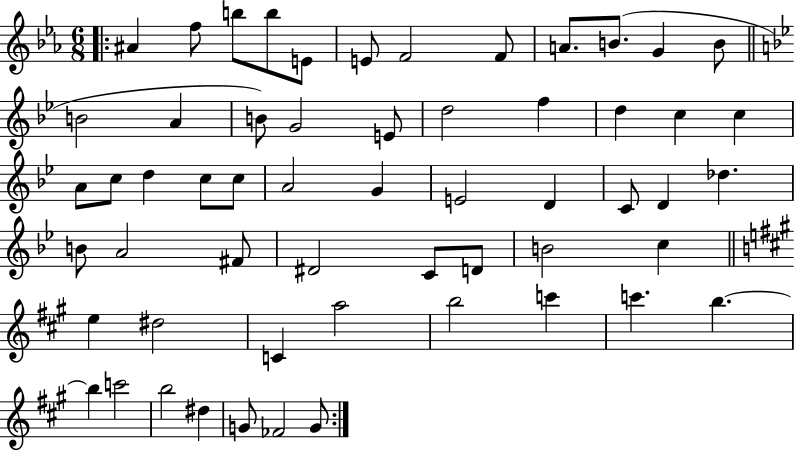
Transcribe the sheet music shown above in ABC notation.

X:1
T:
M:6/8
L:1/8
K:Eb
|: ^A2 f =b =b =E | =E F4 F | =A3/2 (=B3/2 G2 =B ||
K:Gm
=B4 A2 | =B) G4 =E | d4 f2 | d2 c2 c2 |
A c d2 c c | A4 G2 | =E4 D2 | C D2 _d3 |
=B A4 ^F | ^D4 C =D | =B4 c2 ||
K:A
e2 ^d4 | =C2 a4 | b4 =c'2 | =c'3 b3- |
b2 =c'4 | b4 ^d2 | =G _F4 =G :|